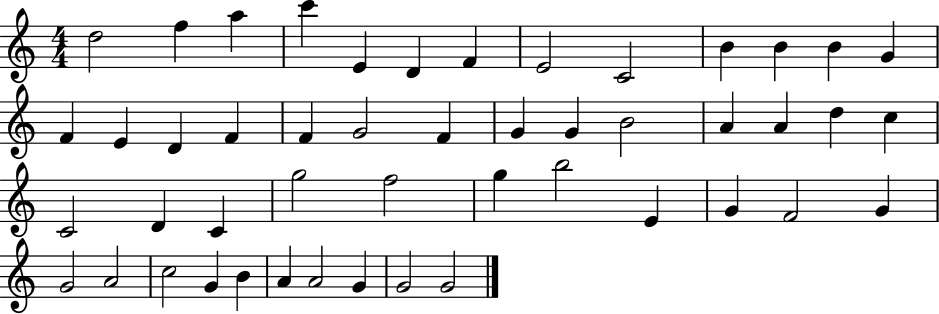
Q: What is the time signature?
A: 4/4